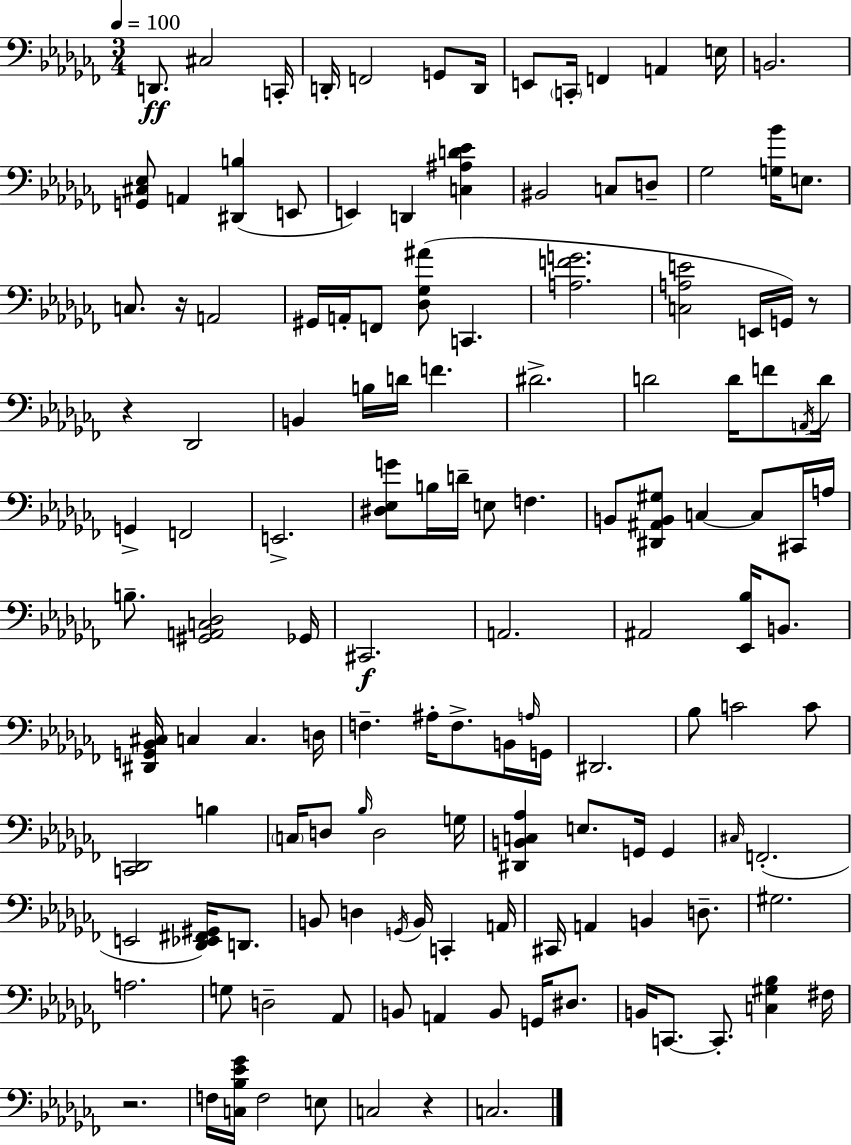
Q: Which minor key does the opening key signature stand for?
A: Ab minor